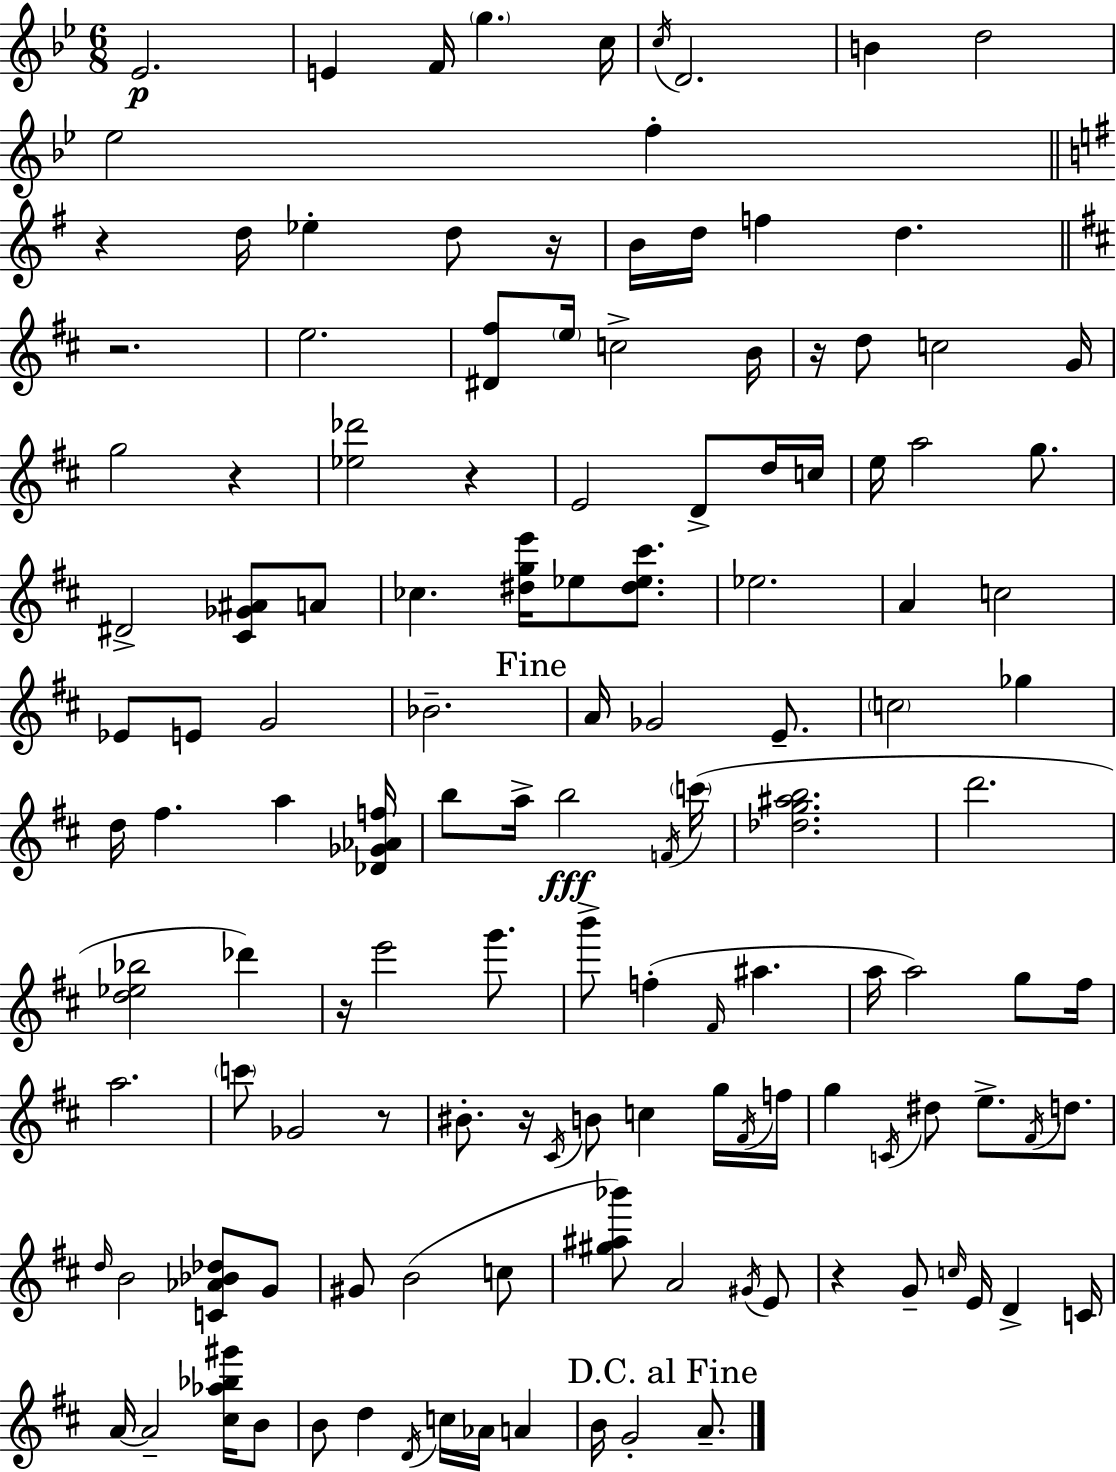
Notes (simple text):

Eb4/h. E4/q F4/s G5/q. C5/s {C5/s} D4/h. B4/q D5/h Eb5/h F5/q R/q D5/s Eb5/q D5/e R/s B4/s D5/s F5/q D5/q. R/h. E5/h. [D#4,F#5]/e E5/s C5/h B4/s R/s D5/e C5/h G4/s G5/h R/q [Eb5,Db6]/h R/q E4/h D4/e D5/s C5/s E5/s A5/h G5/e. D#4/h [C#4,Gb4,A#4]/e A4/e Cb5/q. [D#5,G5,E6]/s Eb5/e [D#5,Eb5,C#6]/e. Eb5/h. A4/q C5/h Eb4/e E4/e G4/h Bb4/h. A4/s Gb4/h E4/e. C5/h Gb5/q D5/s F#5/q. A5/q [Db4,Gb4,Ab4,F5]/s B5/e A5/s B5/h {F4/s} C6/s [Db5,G5,A#5,B5]/h. D6/h. [D5,Eb5,Bb5]/h Db6/q R/s E6/h G6/e. B6/e F5/q {F#4/s} A#5/q. A5/s A5/h G5/e F#5/s A5/h. C6/e Gb4/h R/e B#4/e. R/s {C#4/s} B4/e C5/q G5/s {F#4/s} F5/s G5/q {C4/s} D#5/e E5/e. {F#4/s} D5/e. {D5/s} B4/h [C4,Ab4,Bb4,Db5]/e G4/e G#4/e B4/h C5/e [G#5,A#5,Bb6]/e A4/h {G#4/s} E4/e R/q G4/e {C5/s} E4/s D4/q C4/s A4/s A4/h [C#5,Ab5,Bb5,G#6]/s B4/e B4/e D5/q {D4/s} C5/s Ab4/s A4/q B4/s G4/h A4/e.